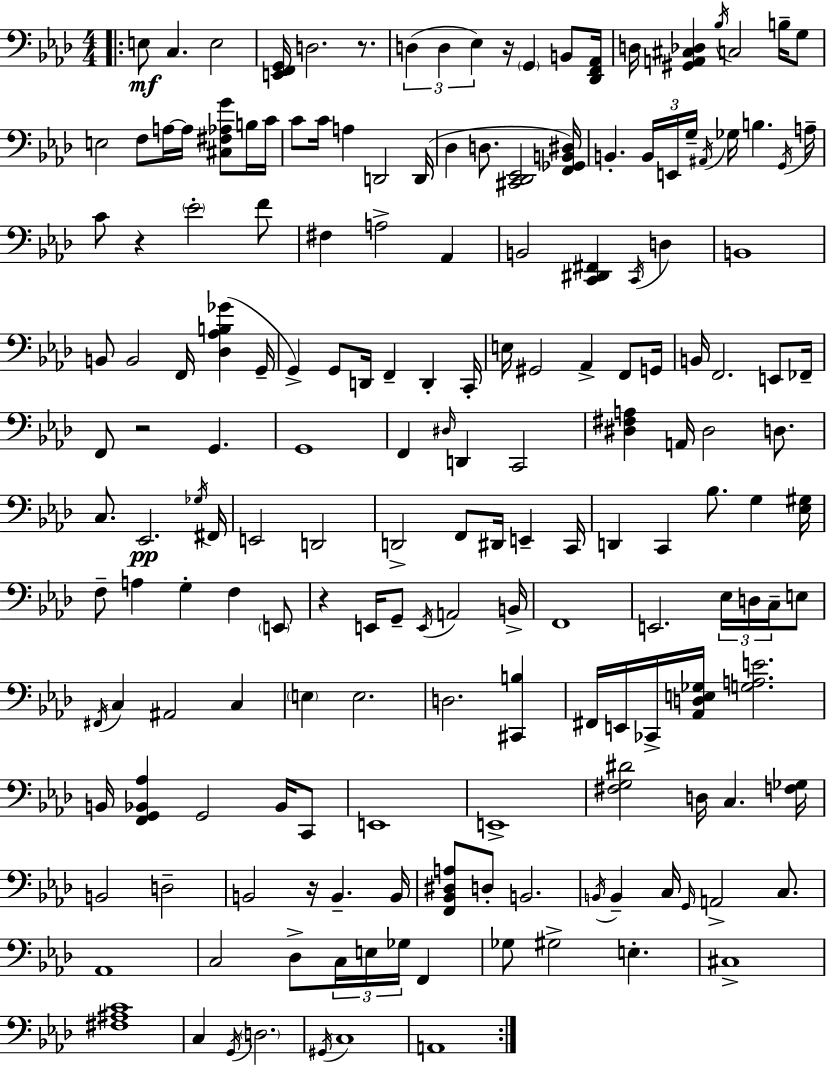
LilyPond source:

{
  \clef bass
  \numericTimeSignature
  \time 4/4
  \key f \minor
  \repeat volta 2 { \bar ".|:" e8\mf c4. e2 | <e, f, g,>16 d2. r8. | \tuplet 3/2 { d4( d4 ees4) } r16 \parenthesize g,4 b,8 <des, f, aes,>16 | d16 <gis, a, cis des>4 \acciaccatura { bes16 } c2 b16-- g8 | \break e2 f8 a16~ a16 <cis fis aes g'>8 b16 c'16 | c'8 c'16 a4 d,2 d,16( | des4 d8. <cis, des, ees,>2 <f, ges, b, dis>16) | b,4.-. \tuplet 3/2 { b,16 e,16 g16-- } \acciaccatura { ais,16 } ges16 b4. \acciaccatura { g,16 } a16-- | \break c'8 r4 \parenthesize ees'2-. f'8 | fis4 a2-> aes,4 | b,2 <c, dis, fis,>4 \acciaccatura { c,16 } d4 | b,1 | \break b,8 b,2 f,16 <des aes b ges'>4( g,16-- | g,4->) g,8 d,16 f,4-- d,4-. c,16-. | e16 gis,2 aes,4-> f,8 g,16 | b,16 f,2. e,8 fes,16-- | \break f,8 r2 g,4. | g,1 | f,4 \grace { dis16 } d,4 c,2 | <dis fis a>4 a,16 dis2 d8. | \break c8. ees,2.\pp \acciaccatura { ges16 } fis,16 | e,2 d,2 | d,2-> f,8 dis,16 e,4-- c,16 | d,4 c,4 bes8. g4 <ees gis>16 | \break f8-- a4 g4-. f4 \parenthesize e,8 | r4 e,16 g,8-- \acciaccatura { e,16 } a,2 b,16-> | f,1 | e,2. \tuplet 3/2 { ees16 d16 c16-- } e8 | \break \acciaccatura { fis,16 } c4 ais,2 c4 | \parenthesize e4 e2. | d2. <cis, b>4 | fis,16 e,16 ces,16-> <aes, d e ges>16 <g a e'>2. | \break b,16 <f, g, bes, aes>4 g,2 bes,16 c,8 | e,1 | e,1-> | <fis g dis'>2 d16 c4. <f ges>16 | \break b,2 d2-- | b,2 r16 b,4.-- b,16 | <f, bes, dis a>8 d8-. b,2. | \acciaccatura { b,16 } b,4-- c16 \grace { g,16 } a,2-> c8. | \break aes,1 | c2 des8-> \tuplet 3/2 { c16 e16 ges16 } f,4 | ges8 gis2-> e4.-. | cis1-> | \break <fis ais c'>1 | c4 \acciaccatura { g,16 } \parenthesize d2. | \acciaccatura { gis,16 } c1 | a,1 | \break }
}